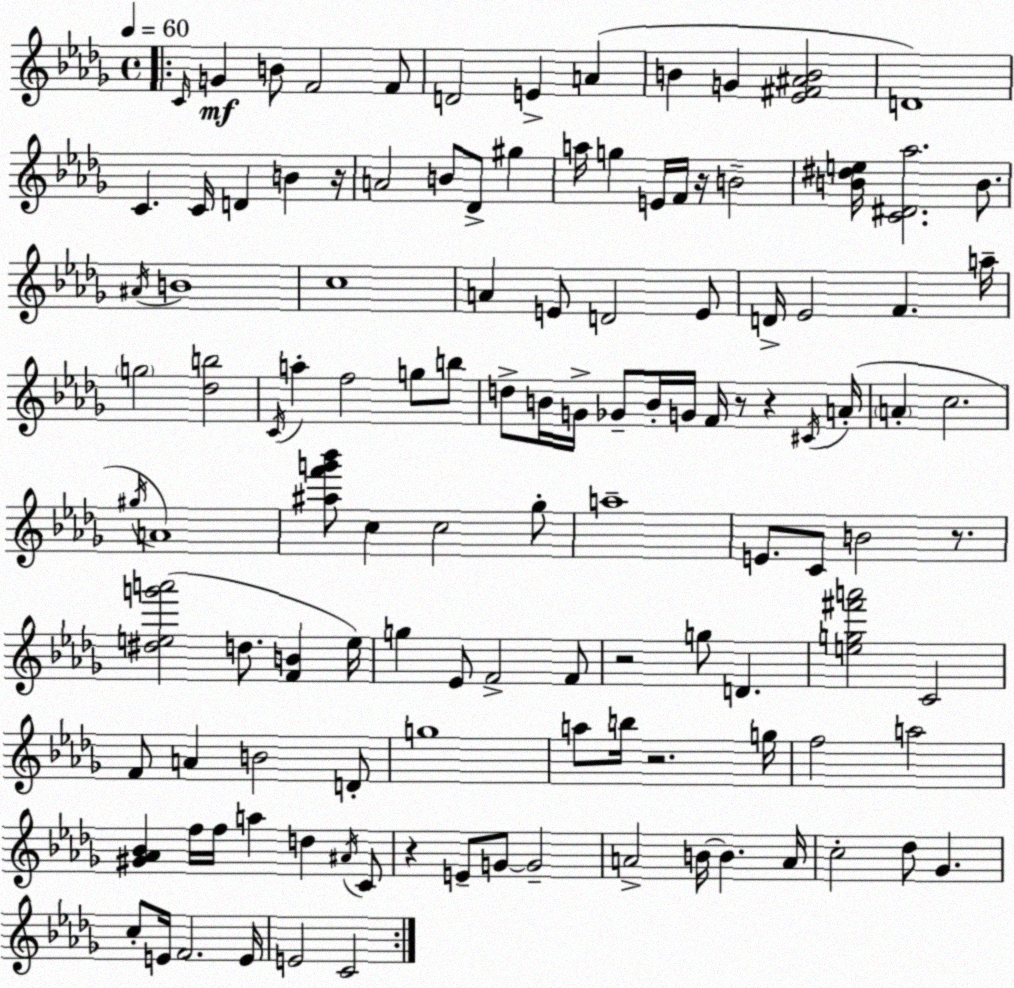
X:1
T:
M:C
L:1/8
Q:1/4=60
K:Bbm
|: {C/2} !mf!=G2 =B F4 F | =D4 !accent!=E2 (=A2 | =B2 =G2 [E^F^A=B]4 | =D8) |
C3 C/2 =D2 =B2 z/2 | =A4 =B !accent!D ^g2 | =a/2 =g2 =E/2 F/2 z/2 !tenuto!=B4 | [=B^d=e]/2 [C^Da]6 =B3/2 |
{/^A/2} =B8 | c8 | =A2 =E =D4 =E | !accent!=D/2 E4 F3 !tenuto!=a/2 |
=g4 [d=b]4 | {/C/2} .=a2 f4 =g =b | !accent!=d =B/2 !accent!=G/2 !tenuto!_G .=B/2 =G/2 F/2 z z2 {/^C/2} (.=A/2 | .=A2 c6 |
{/^g/2} =A8) | [^af'=g'b'] c2 c4 ._g | !tenuto!=a8 | =E3/2 C =B4 z3/2 |
([^d=e=g'=a']4 =d3/2 [F=B]2 =e/2) | =g2 E !accent!F4 F | z4 =g =D3 | [=e=g^f'=a']4 C4 |
F =A2 =B4 .=D | =g8 | =a =b/2 z6 =g/2 | f4 =a4 |
[^GAB]2 f/2 f/2 =a2 =d2 {/^A/2} C | z2 !tenuto!=E =G- !tenuto!=G4 | !accent!=A4 =B/2- =B3 =A/2 | .c4 d G3 |
.c =E/2 F6 =E/2 | =E4 C4 :|